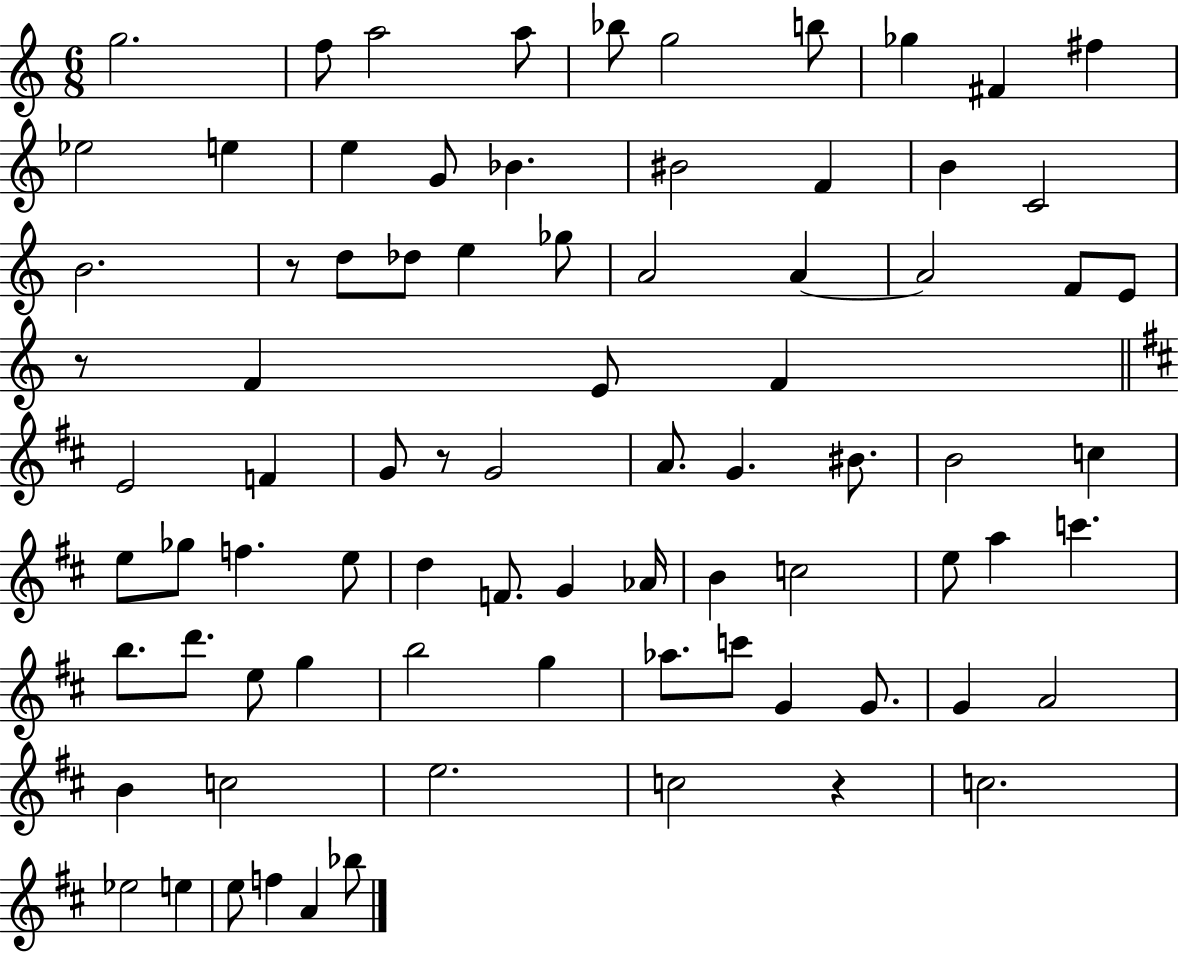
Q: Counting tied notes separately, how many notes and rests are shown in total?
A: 81